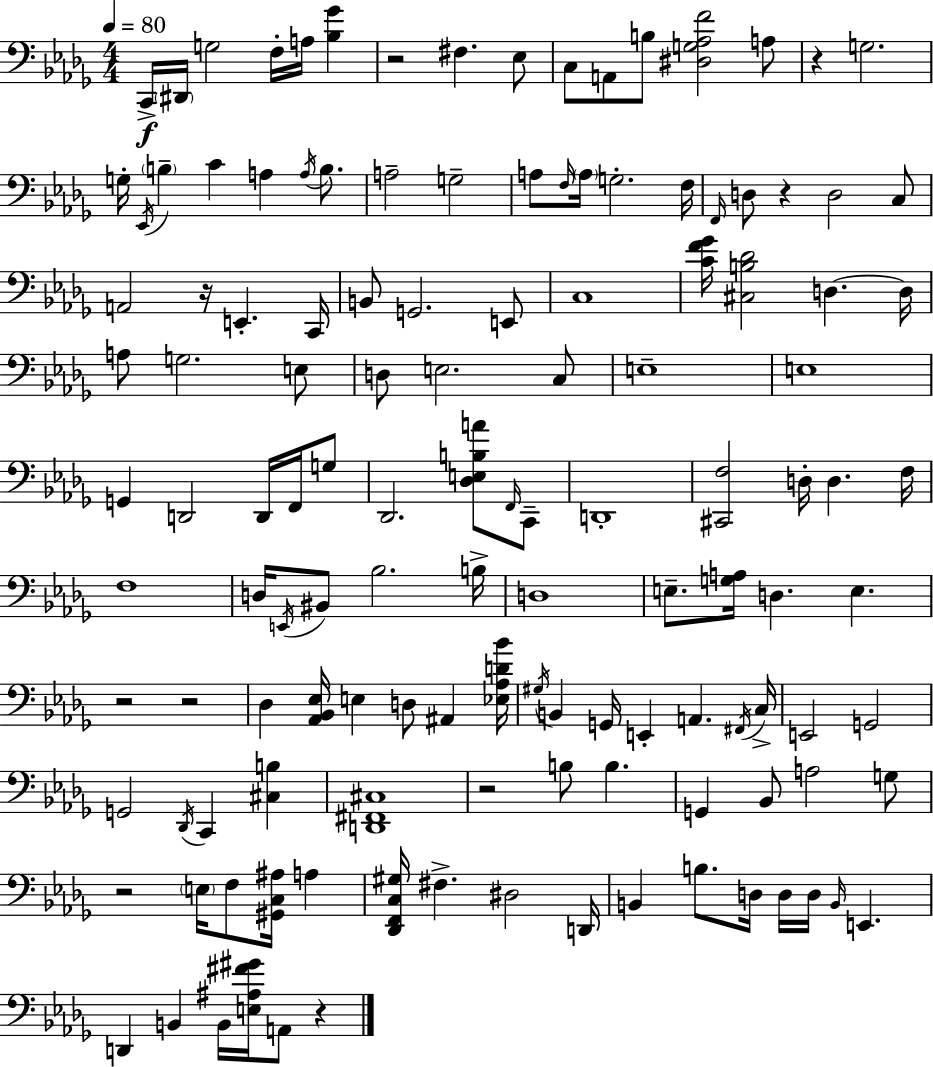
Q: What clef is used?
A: bass